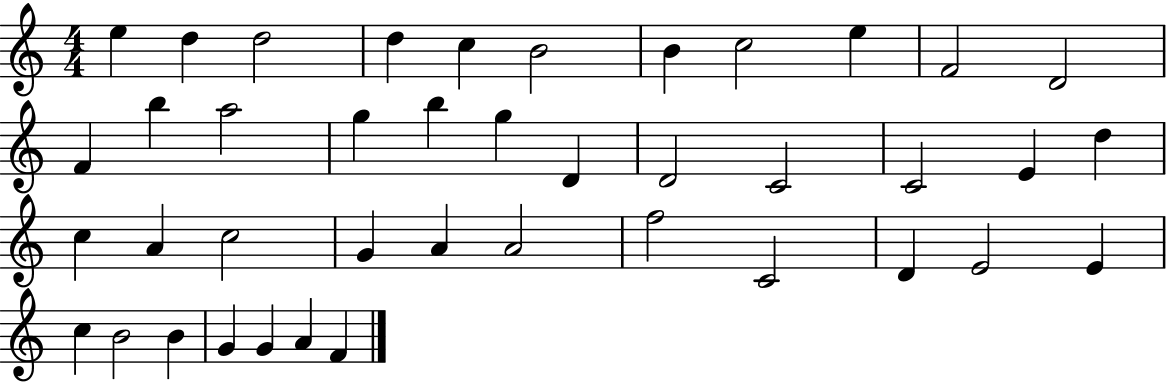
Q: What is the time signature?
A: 4/4